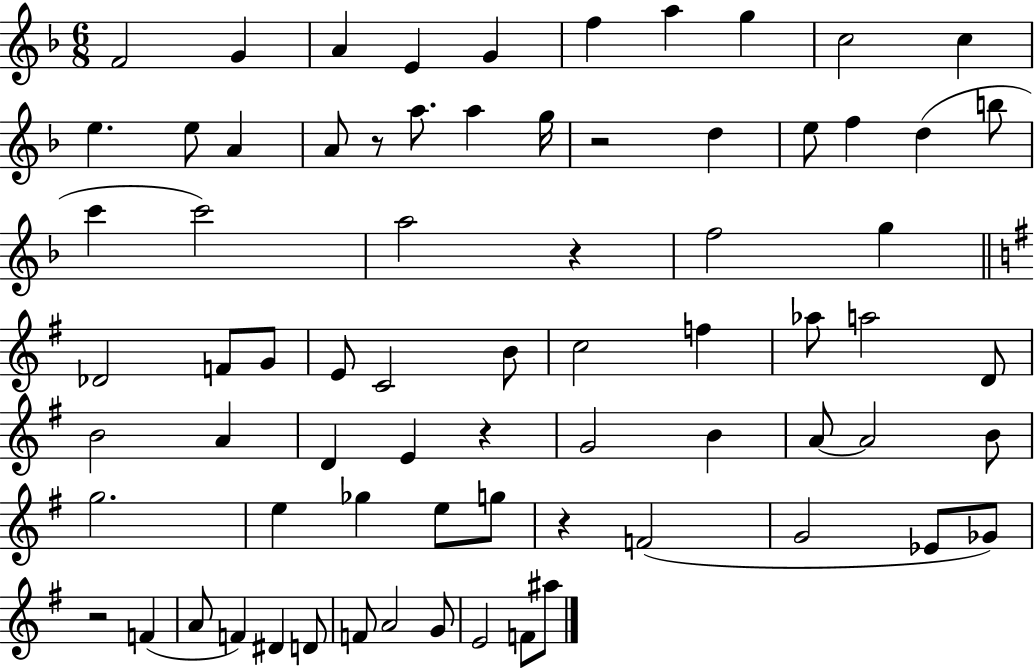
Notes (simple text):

F4/h G4/q A4/q E4/q G4/q F5/q A5/q G5/q C5/h C5/q E5/q. E5/e A4/q A4/e R/e A5/e. A5/q G5/s R/h D5/q E5/e F5/q D5/q B5/e C6/q C6/h A5/h R/q F5/h G5/q Db4/h F4/e G4/e E4/e C4/h B4/e C5/h F5/q Ab5/e A5/h D4/e B4/h A4/q D4/q E4/q R/q G4/h B4/q A4/e A4/h B4/e G5/h. E5/q Gb5/q E5/e G5/e R/q F4/h G4/h Eb4/e Gb4/e R/h F4/q A4/e F4/q D#4/q D4/e F4/e A4/h G4/e E4/h F4/e A#5/e